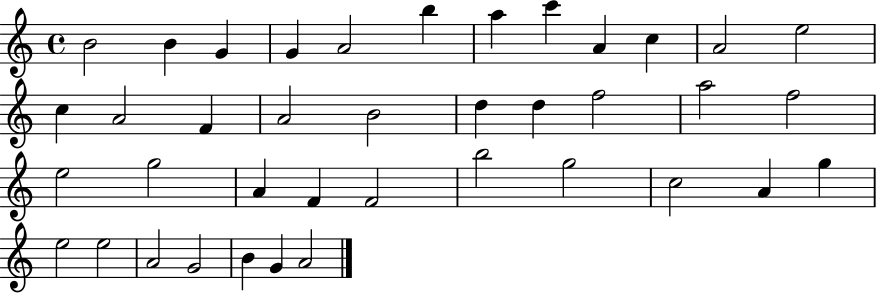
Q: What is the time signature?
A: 4/4